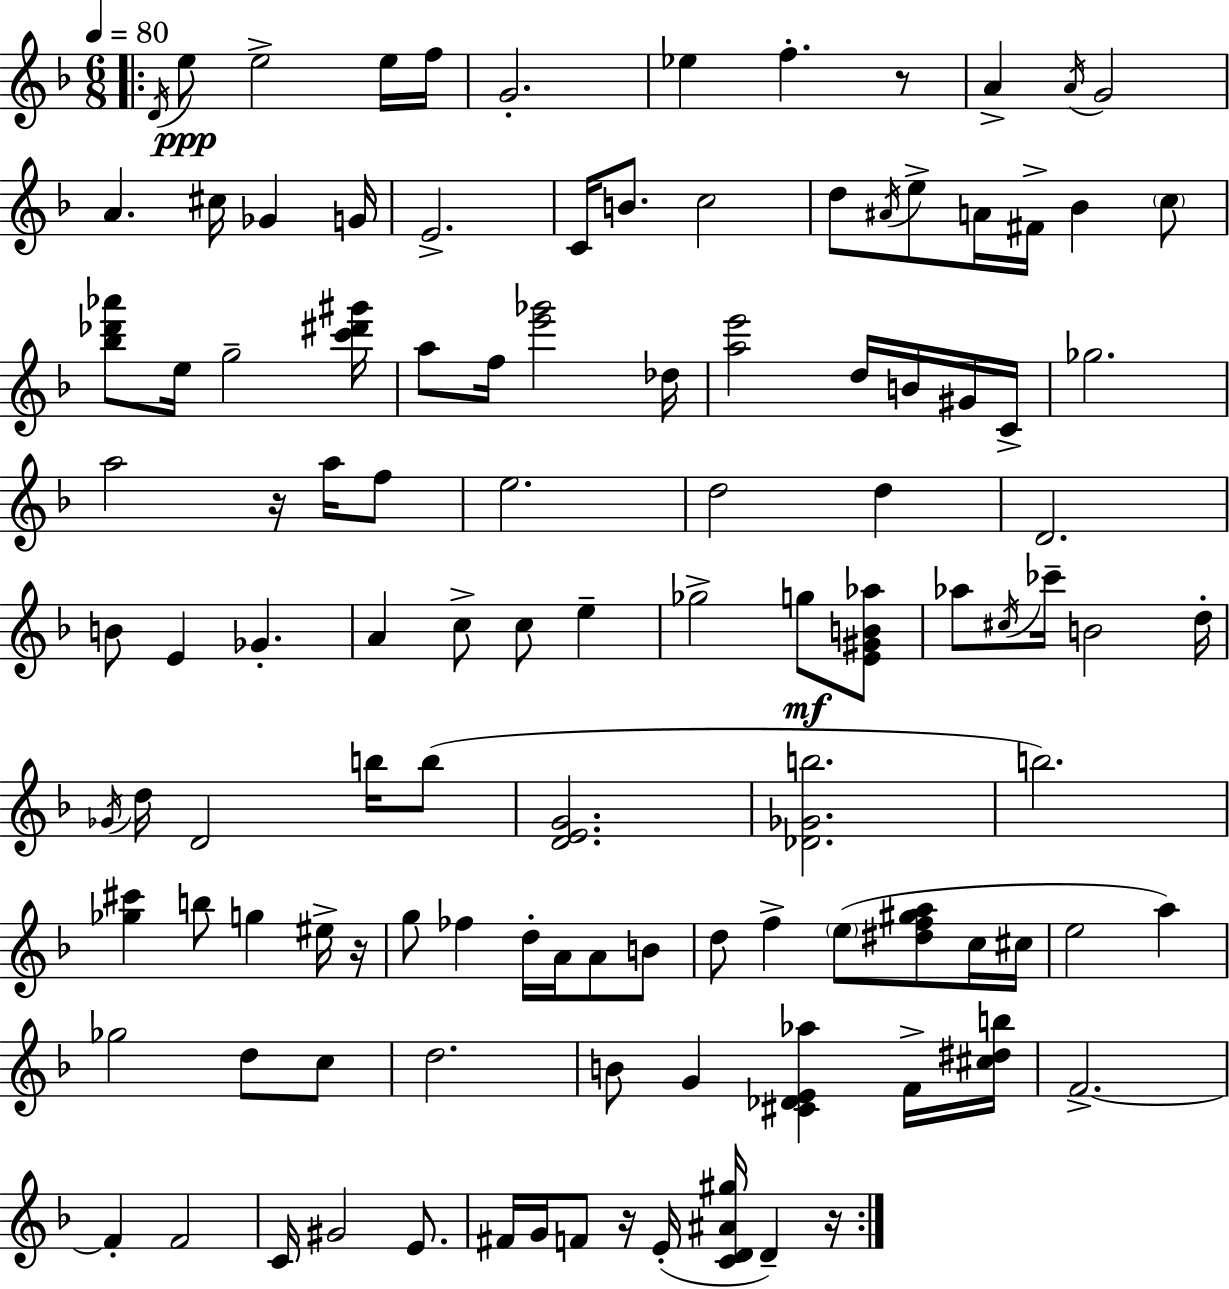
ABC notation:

X:1
T:
M:6/8
L:1/8
Q:1/4=80
K:F
|: {/D/2} !ppp!e !accent!e4 e/2 f/2 | .G6 | _e2 .f3 z | !accent!A2 {/A/2} G4 |
A3 ^c/2 _G2 =G/2 | !accent!E6 | C/2 =B3/2 c4 | d {/^A/2} !accent!e =A/2 !accent!^F/2 B2 c |
[b_d'_a'] e/2 !tenuto!g4 [c'^d'^g']/2 | a f/2 [e'_g']4 _d/2 | [ae']4 d/2 =B/2 ^G/2 !accent!C/2 | _g6 |
a4 z/2 a/2 f | e6 | d4 d2 | D6 |
=B E2 ._G3 | A2 !accent!c c !tenuto!e2 | !accent!_g4 !mf!=g [E^G=B_a] | _a {/^c/2} !tenuto!_c'/2 =B4 .d/2 |
{/_G/2} d/2 D4 =b/2 (=b | [DEG]6 | [_D_G=b]6 | =b6) |
[_g^c']2 =b =g2 !accent!^e/2 z/2 | g _f2 .d/2 A/2 A =B | d !accent!f2 (e [^df^ga] c/2 ^c/2 | e4 a2) |
_g4 d c | d6 | =B G2 [^C_DE_a]2 !accent!F/2 [^c^d=b]/2 | !accent!F6- |
.F2 F4 | C/2 ^G4 E3/2 | ^F/2 G/2 =F z/2 (.E/2 [CD^A^g]/2 !tenuto!D2) z/2 :|